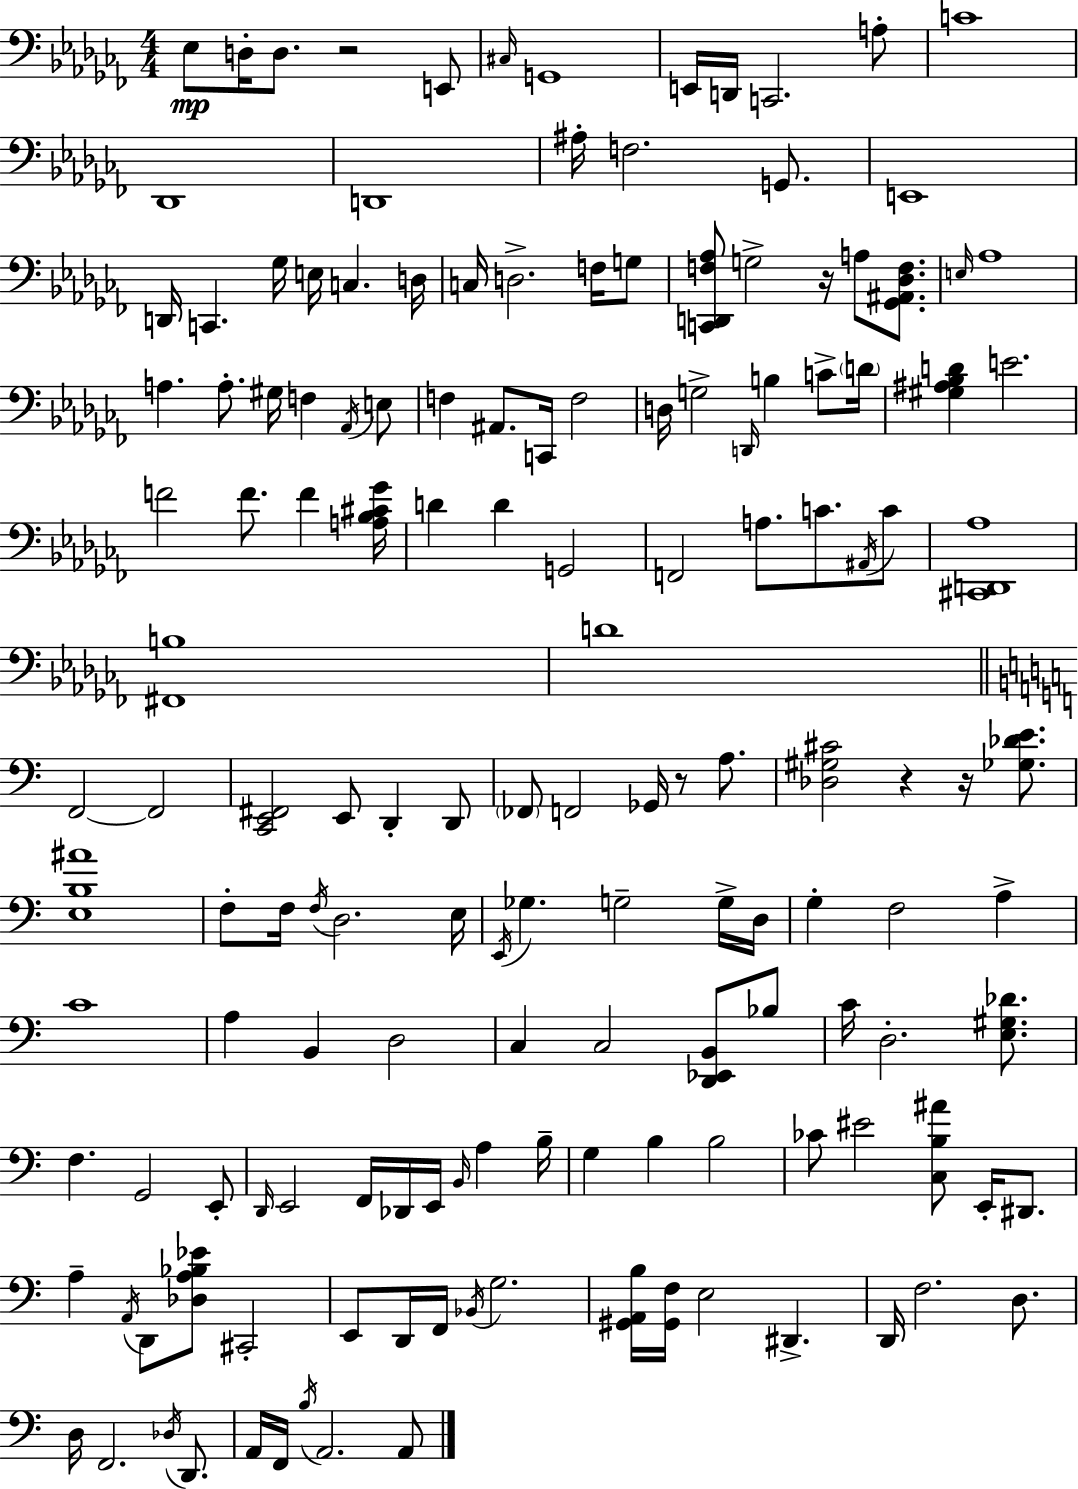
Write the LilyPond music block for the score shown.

{
  \clef bass
  \numericTimeSignature
  \time 4/4
  \key aes \minor
  ees8\mp d16-. d8. r2 e,8 | \grace { cis16 } g,1 | e,16 d,16 c,2. a8-. | c'1 | \break des,1 | d,1 | ais16-. f2. g,8. | e,1 | \break d,16 c,4. ges16 e16 c4. d16 | c16 d2.-> f16 g8 | <c, d, f aes>8 g2-> r16 a8 <ges, ais, des f>8. | \grace { e16 } aes1 | \break a4. a8.-. gis16 f4 \acciaccatura { aes,16 } e8 | f4 ais,8. c,16 f2 | d16 g2-> \grace { d,16 } b4 c'8-> \parenthesize d'16 | <gis ais bes d'>4 e'2. | \break f'2 f'8. f'4 <a bes cis' ges'>16 | d'4 d'4 g,2 | f,2 a8. c'8. \acciaccatura { ais,16 } c'8 | <cis, d, aes>1 | \break <fis, b>1 | d'1 | \bar "||" \break \key c \major f,2~ f,2 | <c, e, fis,>2 e,8 d,4-. d,8 | \parenthesize fes,8 f,2 ges,16 r8 a8. | <des gis cis'>2 r4 r16 <ges des' e'>8. | \break <e b ais'>1 | f8-. f16 \acciaccatura { f16 } d2. e16 | \acciaccatura { e,16 } ges4. g2-- g16-> d16 | g4-. f2 a4-> | \break c'1 | a4 b,4 d2 | c4 c2 <d, ees, b,>8 bes8 | c'16 d2.-. <e gis des'>8. | \break f4. g,2 e,8-. | \grace { d,16 } e,2 f,16 des,16 e,16 \grace { b,16 } a4 b16-- | g4 b4 b2 | ces'8 eis'2 <c b ais'>8 e,16-. dis,8. | \break a4-- \acciaccatura { a,16 } d,8 <des a bes ees'>8 cis,2-. | e,8 d,16 f,16 \acciaccatura { bes,16 } g2. | <gis, a, b>16 <gis, f>16 e2 dis,4.-> | d,16 f2. d8. | \break d16 f,2. \acciaccatura { des16 } d,8. | a,16 f,16 \acciaccatura { b16 } a,2. a,8 | \bar "|."
}